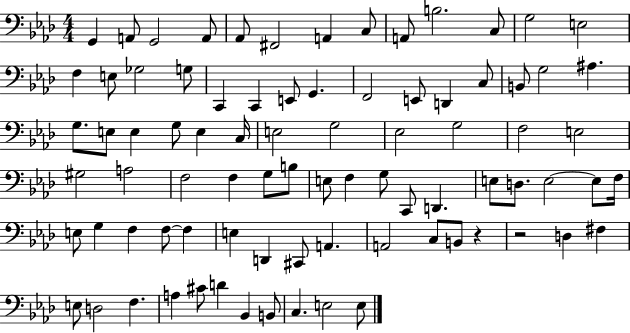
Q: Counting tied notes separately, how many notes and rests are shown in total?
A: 83